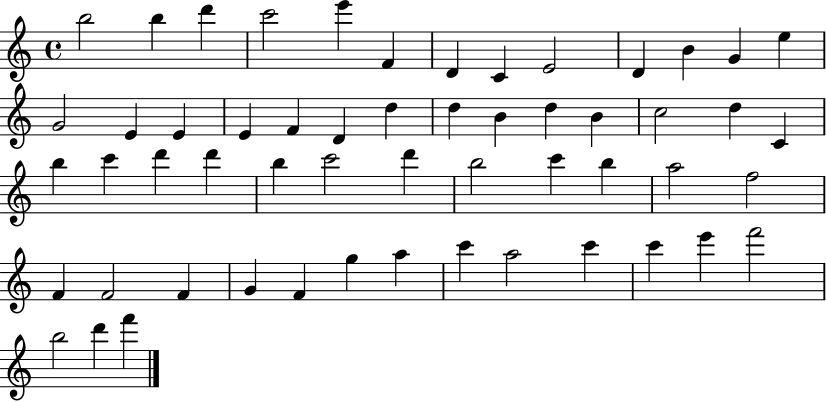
X:1
T:
M:C
L:1/8
K:C
b4 b2 d'2 | c'4 e'2 F2 | D2 C2 E4 | D2 B2 G2 e2 |
G4 E2 E2 | E2 F2 D2 d2 | d2 B2 d2 B2 | c4 d2 C2 |
b2 c'2 d'2 d'2 | b2 c'4 d'2 | b4 c'2 b2 | a4 f4 |
F2 F4 F2 | G2 F2 g2 a2 | c'2 a4 c'2 | c'2 e'2 f'4 |
b4 d'2 f'2 |]